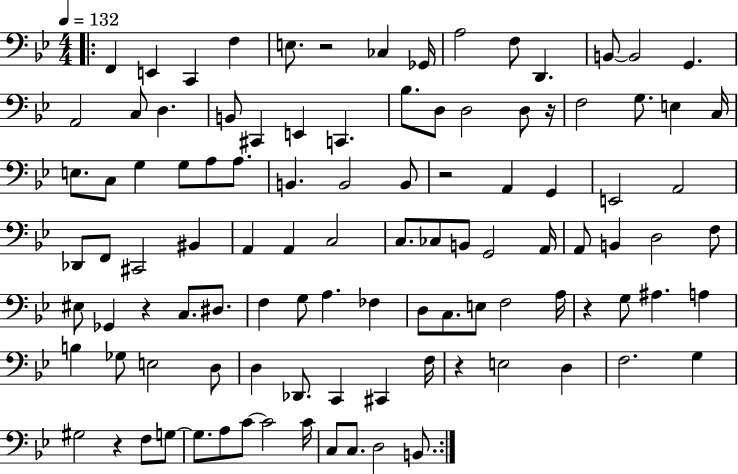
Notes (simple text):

F2/q E2/q C2/q F3/q E3/e. R/h Cb3/q Gb2/s A3/h F3/e D2/q. B2/e B2/h G2/q. A2/h C3/e D3/q. B2/e C#2/q E2/q C2/q. Bb3/e. D3/e D3/h D3/e R/s F3/h G3/e. E3/q C3/s E3/e. C3/e G3/q G3/e A3/e A3/e. B2/q. B2/h B2/e R/h A2/q G2/q E2/h A2/h Db2/e F2/e C#2/h B#2/q A2/q A2/q C3/h C3/e. Cb3/e B2/e G2/h A2/s A2/e B2/q D3/h F3/e E#3/e Gb2/q R/q C3/e. D#3/e. F3/q G3/e A3/q. Fb3/q D3/e C3/e. E3/e F3/h A3/s R/q G3/e A#3/q. A3/q B3/q Gb3/e E3/h D3/e D3/q Db2/e. C2/q C#2/q F3/s R/q E3/h D3/q F3/h. G3/q G#3/h R/q F3/e G3/e G3/e. A3/e C4/e C4/h C4/s C3/e C3/e. D3/h B2/e.